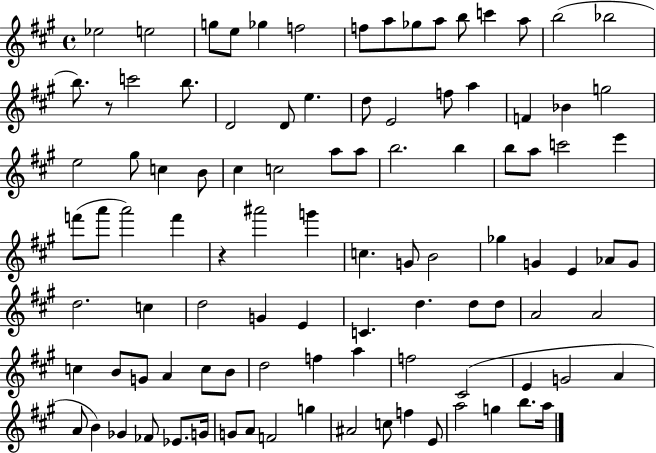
{
  \clef treble
  \time 4/4
  \defaultTimeSignature
  \key a \major
  ees''2 e''2 | g''8 e''8 ges''4 f''2 | f''8 a''8 ges''8 a''8 b''8 c'''4 a''8 | b''2( bes''2 | \break b''8.) r8 c'''2 b''8. | d'2 d'8 e''4. | d''8 e'2 f''8 a''4 | f'4 bes'4 g''2 | \break e''2 gis''8 c''4 b'8 | cis''4 c''2 a''8 a''8 | b''2. b''4 | b''8 a''8 c'''2 e'''4 | \break f'''8( a'''8 a'''2) f'''4 | r4 ais'''2 g'''4 | c''4. g'8 b'2 | ges''4 g'4 e'4 aes'8 g'8 | \break d''2. c''4 | d''2 g'4 e'4 | c'4. d''4. d''8 d''8 | a'2 a'2 | \break c''4 b'8 g'8 a'4 c''8 b'8 | d''2 f''4 a''4 | f''2 cis'2( | e'4 g'2 a'4 | \break a'8 b'4) ges'4 fes'8 ees'8. g'16 | g'8 a'8 f'2 g''4 | ais'2 c''8 f''4 e'8 | a''2 g''4 b''8. a''16 | \break \bar "|."
}